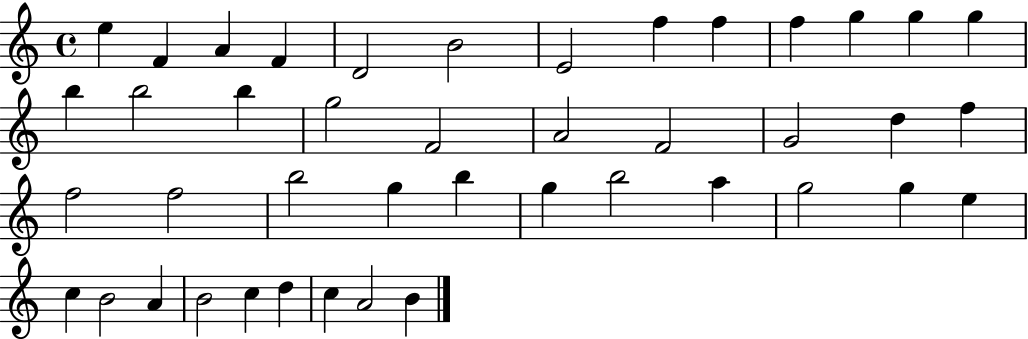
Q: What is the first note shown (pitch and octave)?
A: E5